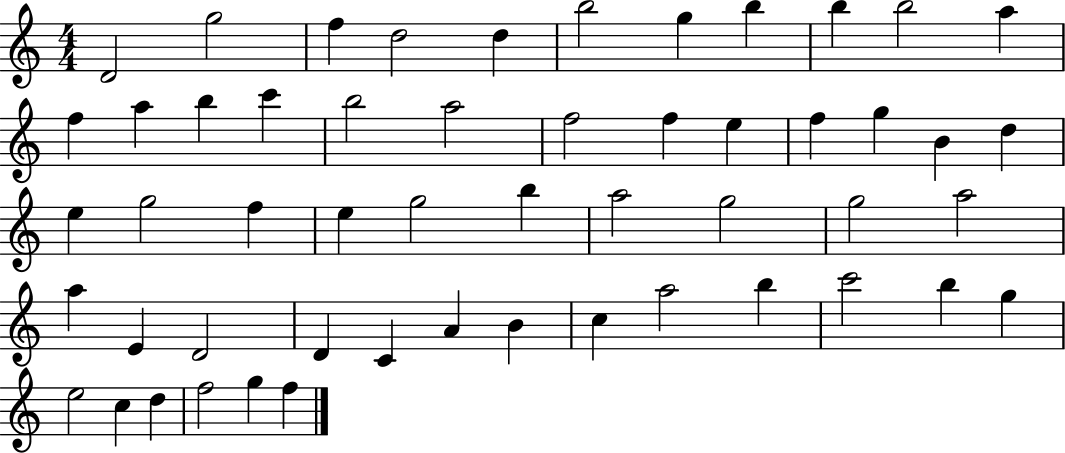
{
  \clef treble
  \numericTimeSignature
  \time 4/4
  \key c \major
  d'2 g''2 | f''4 d''2 d''4 | b''2 g''4 b''4 | b''4 b''2 a''4 | \break f''4 a''4 b''4 c'''4 | b''2 a''2 | f''2 f''4 e''4 | f''4 g''4 b'4 d''4 | \break e''4 g''2 f''4 | e''4 g''2 b''4 | a''2 g''2 | g''2 a''2 | \break a''4 e'4 d'2 | d'4 c'4 a'4 b'4 | c''4 a''2 b''4 | c'''2 b''4 g''4 | \break e''2 c''4 d''4 | f''2 g''4 f''4 | \bar "|."
}